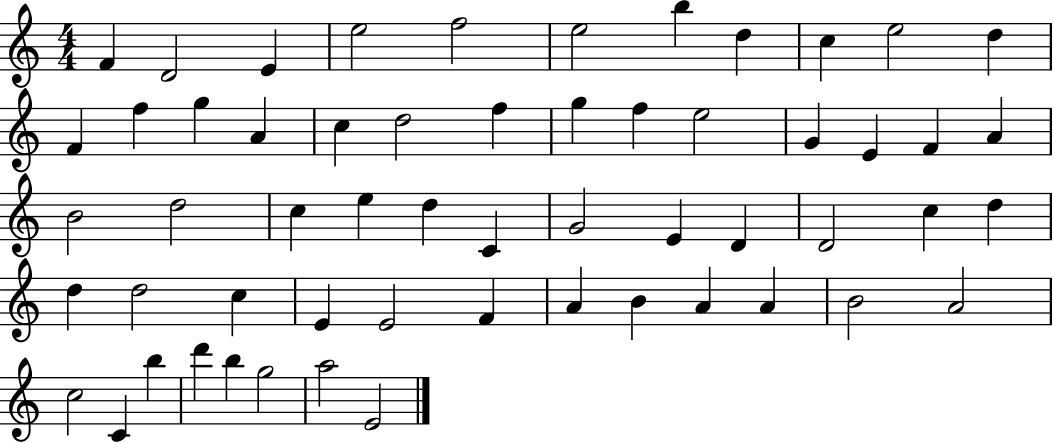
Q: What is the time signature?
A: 4/4